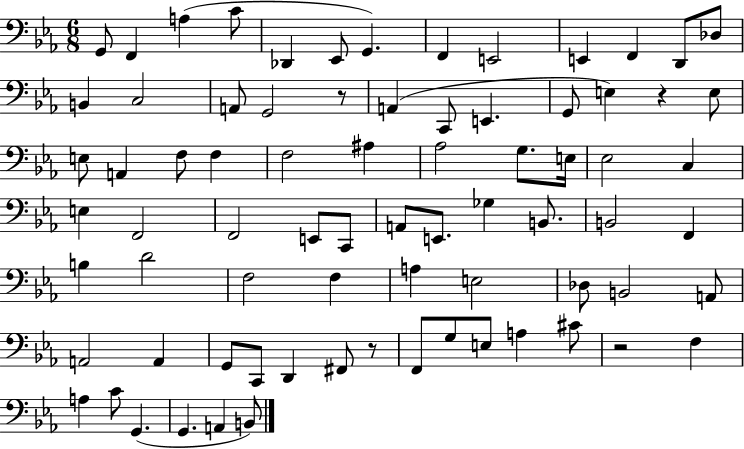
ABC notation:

X:1
T:
M:6/8
L:1/8
K:Eb clef=bass
G,, F,,2 (=A,2 C | _D,,2 E,, G,,3) | F,,2 =E,,4 | =E,,2 F,,2 D,, _D, |
=B,,2 C,4 | =A,, G,,4 z | (=A,,2 C,, =E,,3 | G,, =E,2) z2 =E, |
=E, =A,,2 F, F,2 | F,4 ^A,2 | A,4 G,3/2 =E,/2 | E,4 C,2 |
=E,2 F,,4 | F,,4 =E,, C,, | =A,, =E,,3/2 _G,2 =B,,3/2 | =B,,4 F,,2 |
=B,2 D4 | F,4 F,2 | =A,2 =E,4 | _D, =B,,4 =A,, |
=A,,4 =A,,2 | G,, C,, D,,2 ^F,, z | F,, G, =E, =A,2 ^C | z4 F,2 |
=A,2 C (G,,3 | G,,3 =A,,2 =B,,) |]